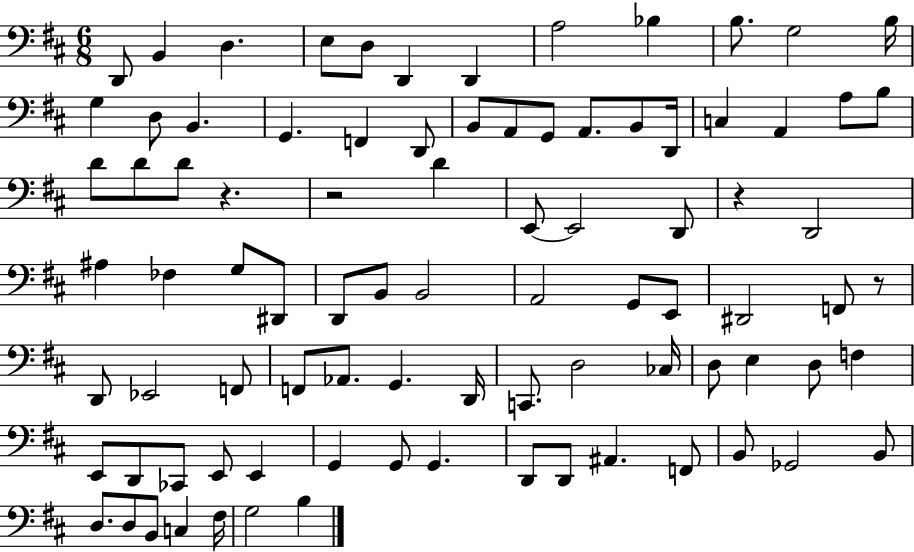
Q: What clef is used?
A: bass